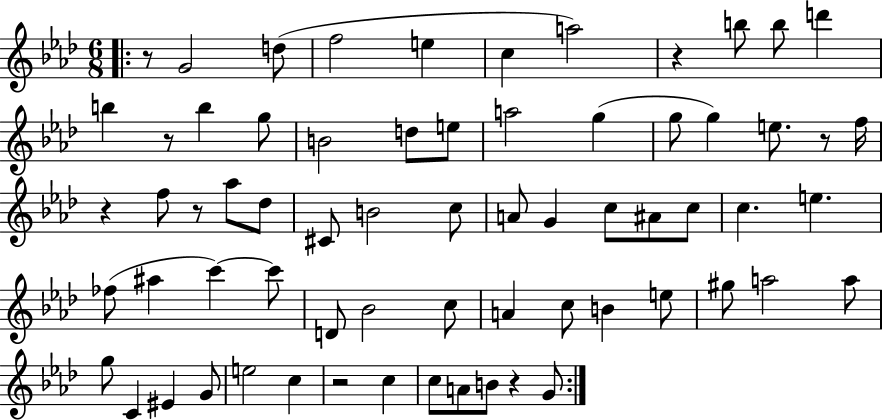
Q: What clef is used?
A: treble